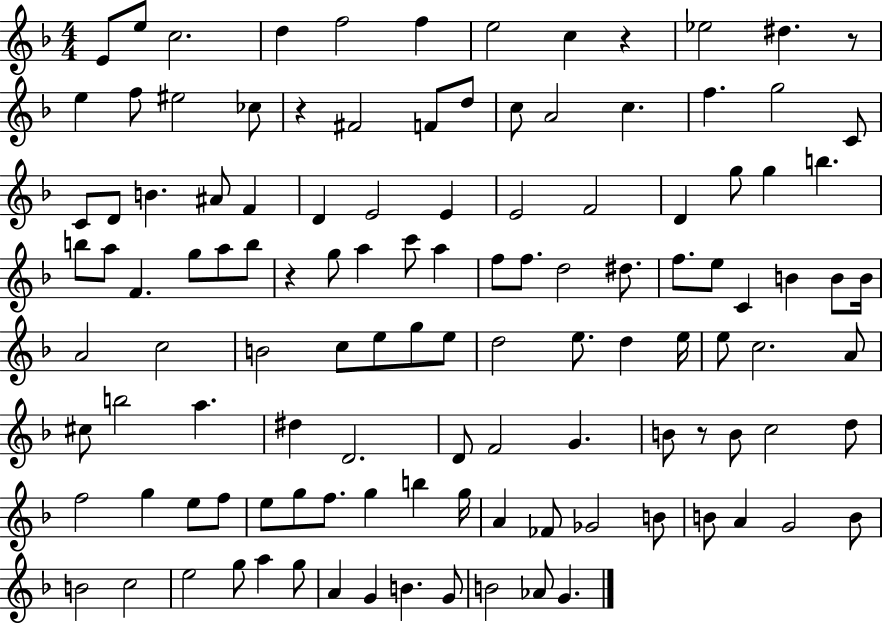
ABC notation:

X:1
T:
M:4/4
L:1/8
K:F
E e c6 | d2 f4 f2 | e4 c2 z2 | _e4 ^d3 z |
e2 f ^e4 _c | z2 ^F4 =F d | c A4 c3 | f3 g4 C |
C D =B3 ^A F2 | D2 E4 E2 | E4 F4 | D2 g g2 =b3 |
=b a F3 g a =b | z2 g a2 c' a2 | f f3/2 d4 ^d3/2 | f3/2 e C2 =B2 =B =B/2 |
A4 c4 | =B4 c e g e | d4 e3/2 d2 e/2 | e c6 A |
^c =b4 a3 | ^d2 =D6 | D F4 G3 | =B z =B c4 d |
f4 g2 e f | e g f3/2 g2 =b2 g/2 | A2 _F _G4 =B | =B A2 G4 =B |
=B4 c4 | e4 g a2 g | A2 G2 =B3 G | =B4 _A G3 |]